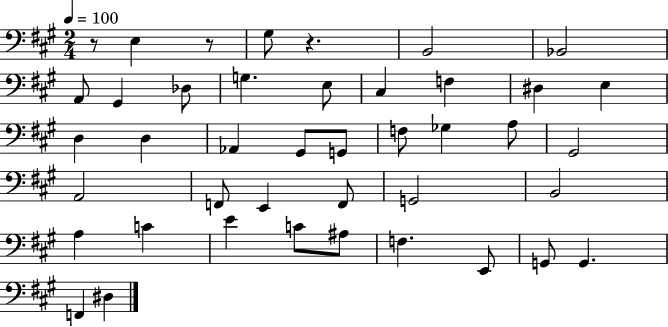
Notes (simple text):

R/e E3/q R/e G#3/e R/q. B2/h Bb2/h A2/e G#2/q Db3/e G3/q. E3/e C#3/q F3/q D#3/q E3/q D3/q D3/q Ab2/q G#2/e G2/e F3/e Gb3/q A3/e G#2/h A2/h F2/e E2/q F2/e G2/h B2/h A3/q C4/q E4/q C4/e A#3/e F3/q. E2/e G2/e G2/q. F2/q D#3/q